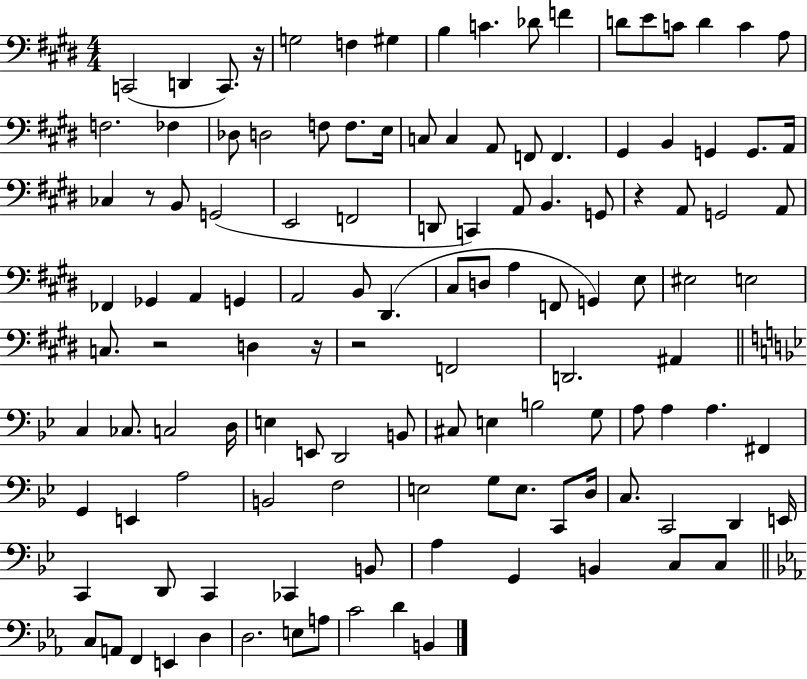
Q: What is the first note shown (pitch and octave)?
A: C2